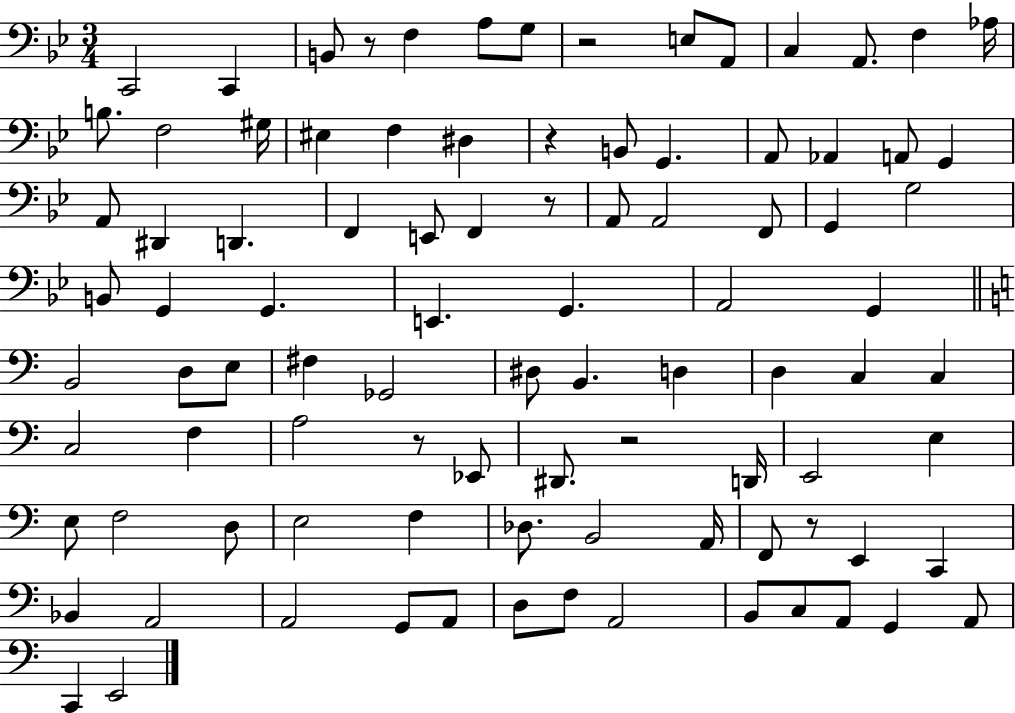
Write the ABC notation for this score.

X:1
T:
M:3/4
L:1/8
K:Bb clef=bass
C,,4 C,,2 | =B,, z F,2 A, G, | z4 =E, A,, | C,2 A,,3/2 F,2 _A,/2 |
=B,3/2 F,4 ^G,/2 | ^E,2 F,2 ^D,2 | z2 =B,, G,,3 | A,, _A,,2 =A,, G,,2 |
A,, ^D,,2 =D,,3 | F,,2 =E,, F,,2 z | A,, A,,4 F,, | G,,2 G,4 |
=B,, G,,2 G,,3 | =E,,3 G,,3 | A,,4 G,,2 ||
K:C clef=bass
B,,4 D, E, | ^F,2 _G,,4 | ^D, B,,3 =D,2 | D,2 C,2 C,2 |
C,4 F,2 | A,4 z _E,, | ^D,,3/2 z4 =D,,/2 | E,,4 E,2 |
E, F,4 D, | E,4 F,2 | _D,3/2 B,,4 A,,/2 | F,, z E,,2 C,,2 |
_B,,2 A,,4 | A,,4 G,, A,, | D, F, A,,4 | B,, C, A,, G,,2 A,, |
C,,2 E,,4 |]